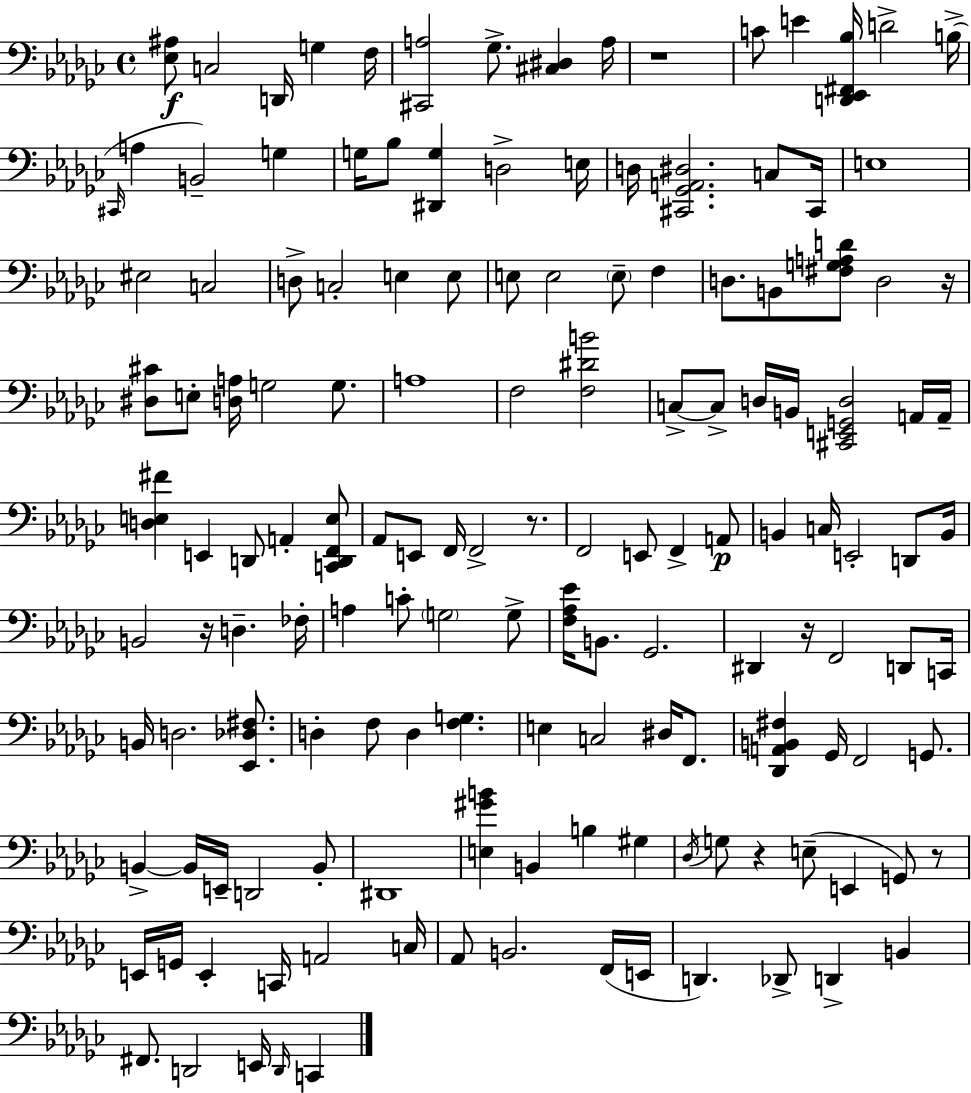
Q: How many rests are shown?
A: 7